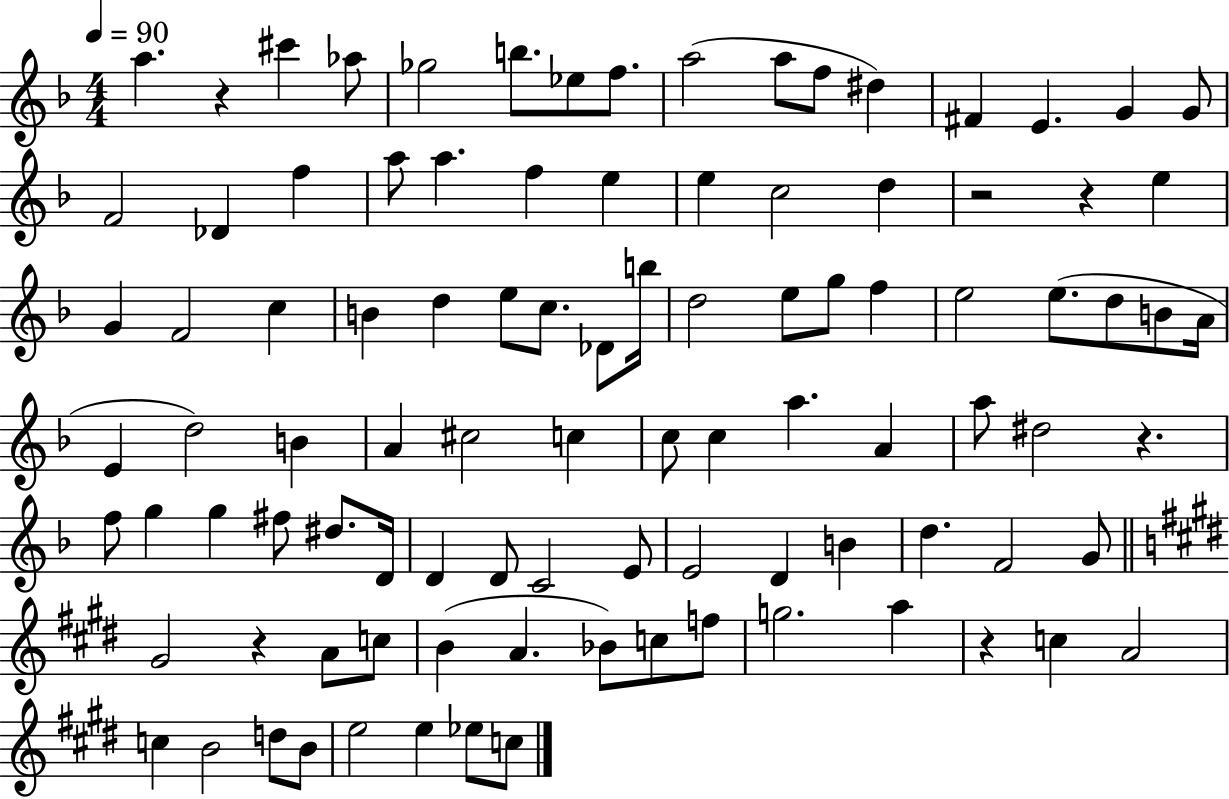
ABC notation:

X:1
T:
M:4/4
L:1/8
Q:1/4=90
K:F
a3 z2 ^c'2 _a | _g4 =b3/2 _e f3/2 | (a4 a f ^d2) | ^F2 E3 G2 G |
F4 _D2 f2 | a a3 f2 e2 | e2 c4 d2 | z4 z2 e2 |
G2 F4 c2 | =B2 d2 e c3/2 _D =b/2 | d4 e g f2 | e4 (e3/2 d =B A/2 |
E2 d4) =B2 | A2 ^c4 =c2 | c c2 a3 A2 | a ^d4 z3 |
f g2 g2 ^f ^d3/2 =D/2 | D2 D C4 E | E4 D2 =B2 | d3 F4 G ||
K:E
G4 z2 A =c | (B2 A3 _B) =c =f | =g6 a2 | z2 =c2 A4 |
=c2 B4 =d B | e4 e2 _e =c |]